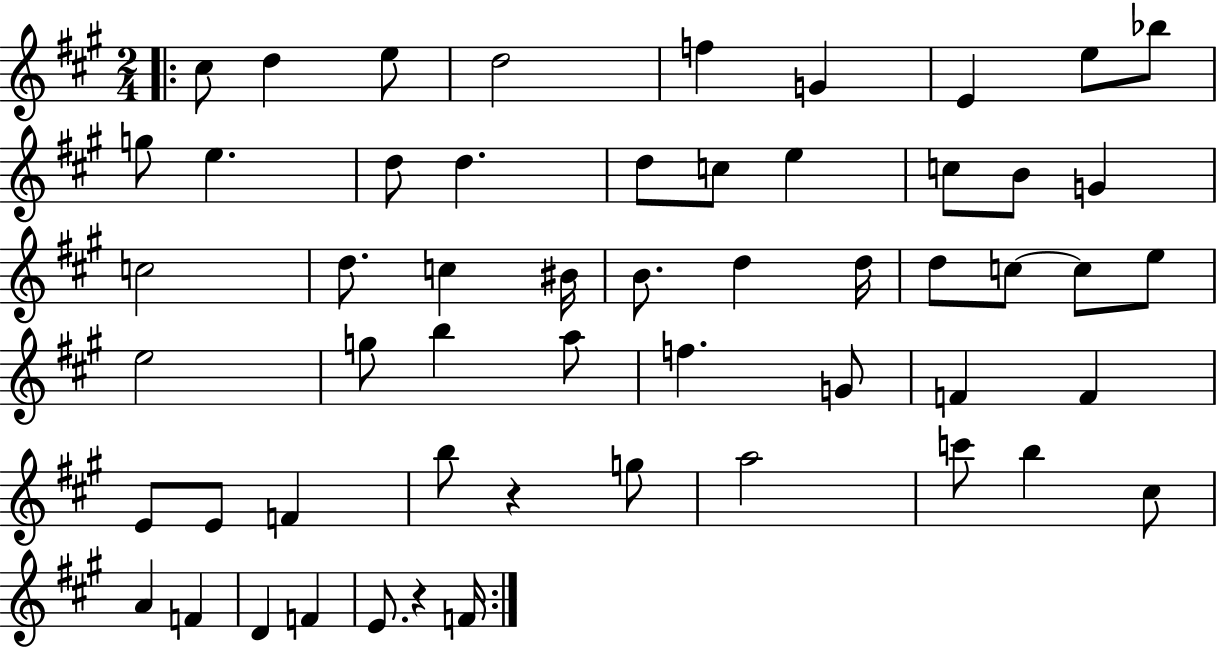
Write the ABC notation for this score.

X:1
T:
M:2/4
L:1/8
K:A
|: c d2 e | d4 | =f2 =G2 | E2 e _b |
=g e3 | d d3 | d =c e2 | =c B =G2 |
=c4 | d3/2 =c2 ^B/2 | B3/2 d2 d/2 | d =c- =c e |
e4 | =g b2 a | =f3 =G | =F2 =F2 |
E E =F2 | b z2 =g | a4 | =c' b2 ^c |
A2 =F2 | D2 =F2 | E3/2 z2 =F/2 :|